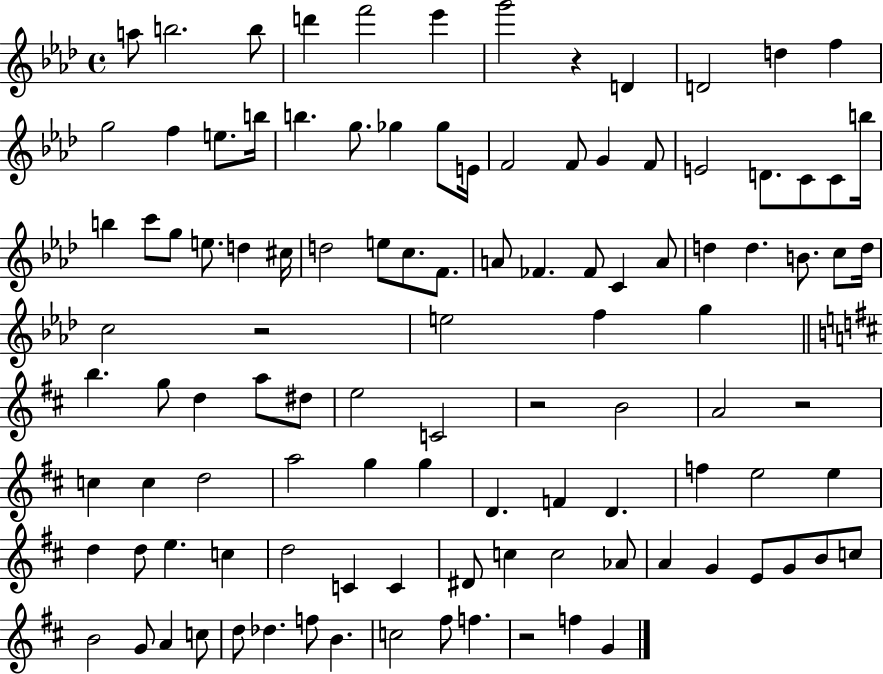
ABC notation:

X:1
T:
M:C
L:1/8
K:Ab
=a =b6 =b | =d'2 f'4 e'2 | g'4 z2 =D2 | =D4 =d2 f2 |
g4 f2 =e3/2 =b/2 | =b3 g3/2 _g2 _g =E/2 | F4 F G2 F | =E4 =D3/2 C C =b/2 |
=b2 c' g =e3/2 =d2 ^c/2 | =d4 =e c3/2 F3/2 | =A _F3 _F C2 =A | =d2 =d3 =B3/2 c =d/2 |
c4 z4 | =e4 f2 g2 ||
K:D
b3 g d2 a ^d | e4 =C4 | z4 B4 | A4 z4 |
=c2 =c2 d4 | a4 g2 g2 | D3 =F2 D3 | =f2 e4 e2 |
d2 d e3 =c2 | d4 =C2 =C2 | ^D =c2 =c4 _A | A2 G2 E G B =c |
B4 G A2 =c | d _d3 =f B3 | =c4 f =f3 | z4 =f2 G2 |]